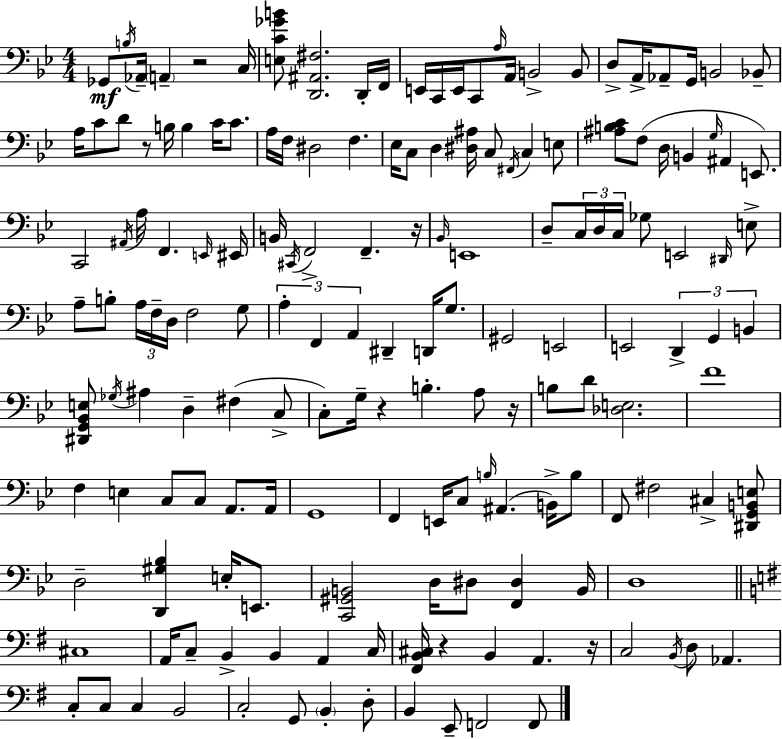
{
  \clef bass
  \numericTimeSignature
  \time 4/4
  \key bes \major
  ges,8\mf \acciaccatura { b16 } aes,16-- \parenthesize a,4-- r2 c16 | <e c' ges' b'>8 <d, ais, fis>2. d,16-. f,16 | e,16 c,16 e,16 c,8 \grace { a16 } a,16 b,2-> b,8 | d8-> a,16-> aes,8-- g,16 b,2 bes,8-- | \break a16 c'8 d'8 r8 b16 b4 c'16 c'8. | a16 f16 dis2 f4. | ees16 c8 d4 <dis ais>16 c8 \acciaccatura { fis,16 } c4 e8 | <ais b c'>8 f8( d16 b,4 \grace { g16 } ais,4 e,8.) | \break c,2 \acciaccatura { ais,16 } a16 f,4. \grace { e,16 } eis,16 | b,16 \acciaccatura { cis,16 } f,2-> f,4.-- r16 | \grace { bes,16 } e,1 | d8-- \tuplet 3/2 { c16 d16 c16 } ges8 e,2 \grace { dis,16 } e8-> | \break a8-- b8-. \tuplet 3/2 { a16 f16-- d16 } f2 g8 | \tuplet 3/2 { a4-. f,4 a,4 } dis,4-- d,16 g8. | gis,2 e,2 | e,2 \tuplet 3/2 { d,4-> g,4 b,4 } | \break <dis, g, bes, e>8 \acciaccatura { ges16 } ais4 d4-- fis4( c8-> | c8-.) g16-- r4 b4.-. a8 r16 | b8 d'8 <des e>2. | f'1 | \break f4 e4 c8 c8 a,8. a,16 | g,1 | f,4 e,16 c8 \grace { b16 }( ais,4. b,16->) b8 | f,8 fis2 cis4-> <dis, g, b, e>8 | \break d2-- <d, gis bes>4 e16-. e,8. | <c, gis, b,>2 d16 dis8 <f, dis>4 b,16 | d1 | \bar "||" \break \key g \major cis1 | a,16 c8-- b,4-> b,4 a,4 c16 | <fis, b, cis>16 r4 b,4 a,4. r16 | c2 \acciaccatura { b,16 } d8 aes,4. | \break c8-. c8 c4 b,2 | c2-. g,8 \parenthesize b,4-. d8-. | b,4 e,8-- f,2 f,8 | \bar "|."
}